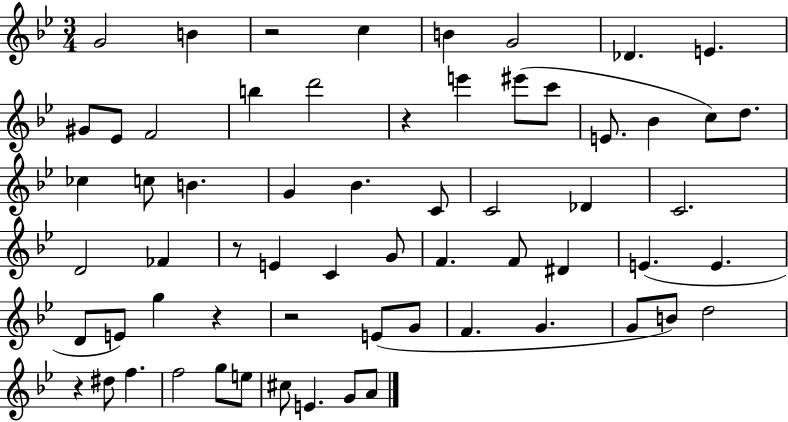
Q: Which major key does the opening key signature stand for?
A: Bb major